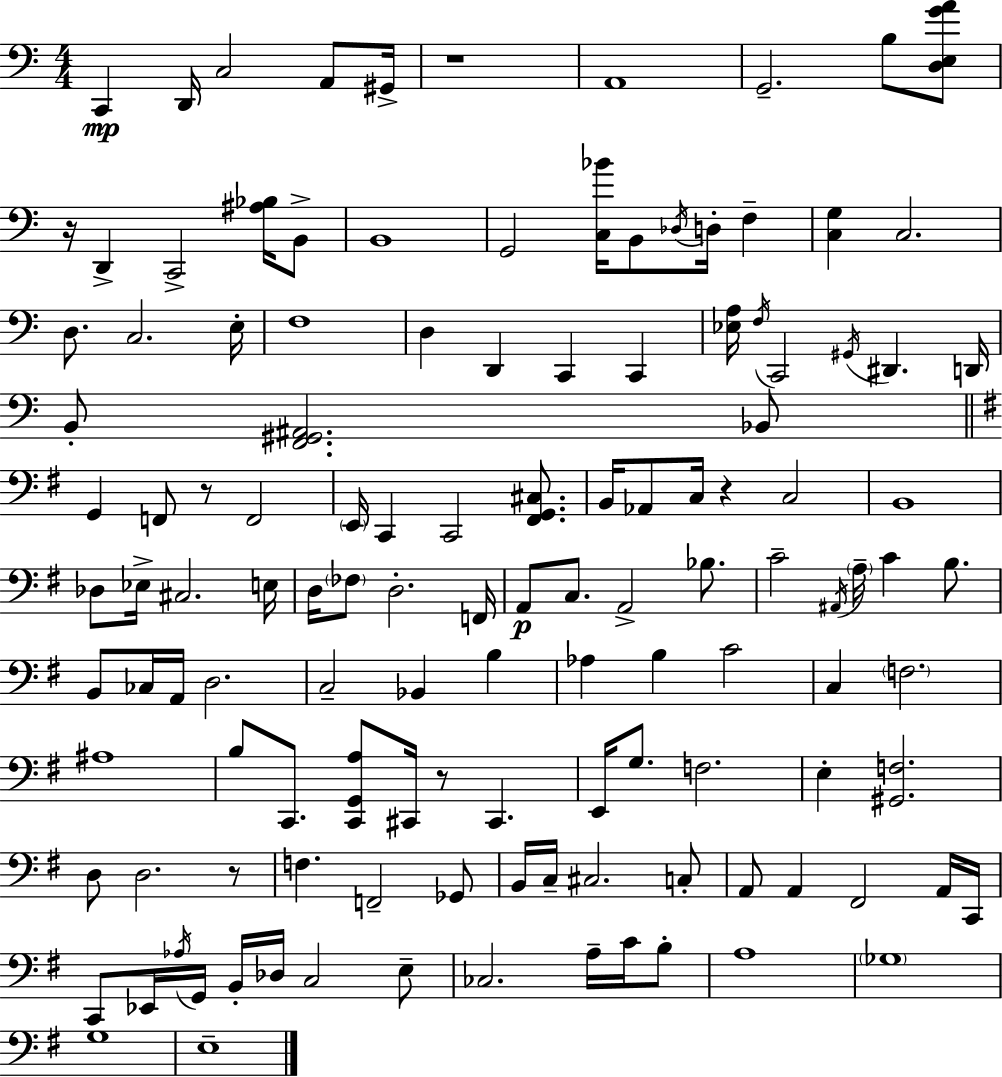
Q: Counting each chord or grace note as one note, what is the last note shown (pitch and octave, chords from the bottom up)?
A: E3